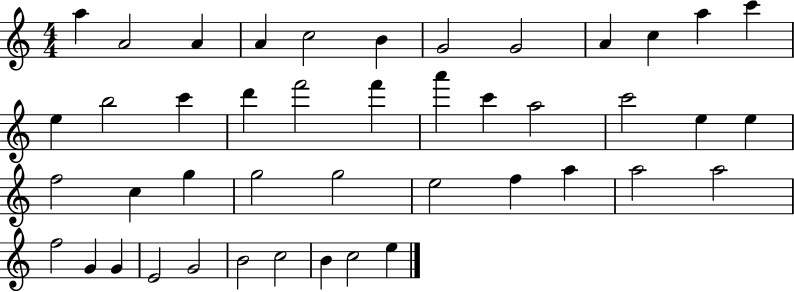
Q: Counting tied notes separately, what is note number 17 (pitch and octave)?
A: F6